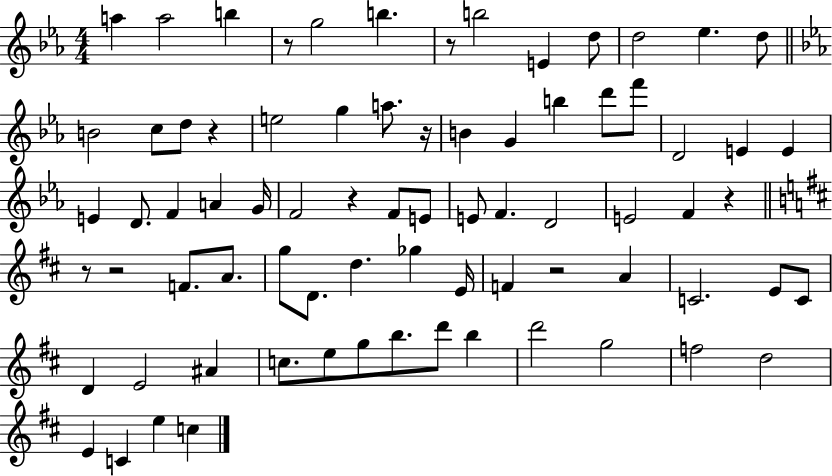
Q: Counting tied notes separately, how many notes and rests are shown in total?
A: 76